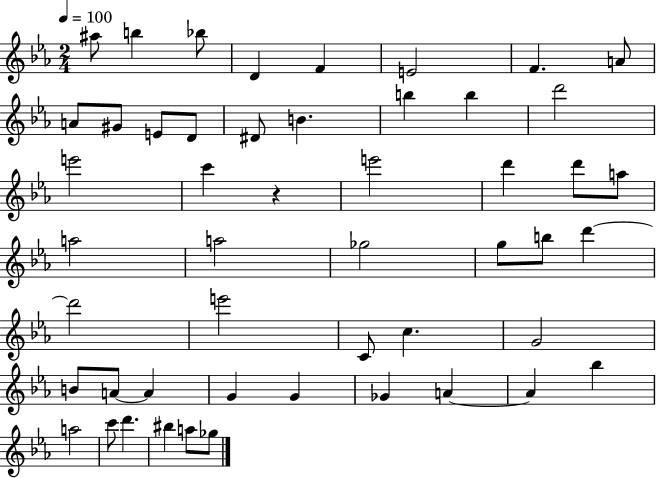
{
  \clef treble
  \numericTimeSignature
  \time 2/4
  \key ees \major
  \tempo 4 = 100
  ais''8 b''4 bes''8 | d'4 f'4 | e'2 | f'4. a'8 | \break a'8 gis'8 e'8 d'8 | dis'8 b'4. | b''4 b''4 | d'''2 | \break e'''2 | c'''4 r4 | e'''2 | d'''4 d'''8 a''8 | \break a''2 | a''2 | ges''2 | g''8 b''8 d'''4~ | \break d'''2 | e'''2 | c'8 c''4. | g'2 | \break b'8 a'8~ a'4 | g'4 g'4 | ges'4 a'4~ | a'4 bes''4 | \break a''2 | c'''8 d'''4. | bis''4 a''8 ges''8 | \bar "|."
}